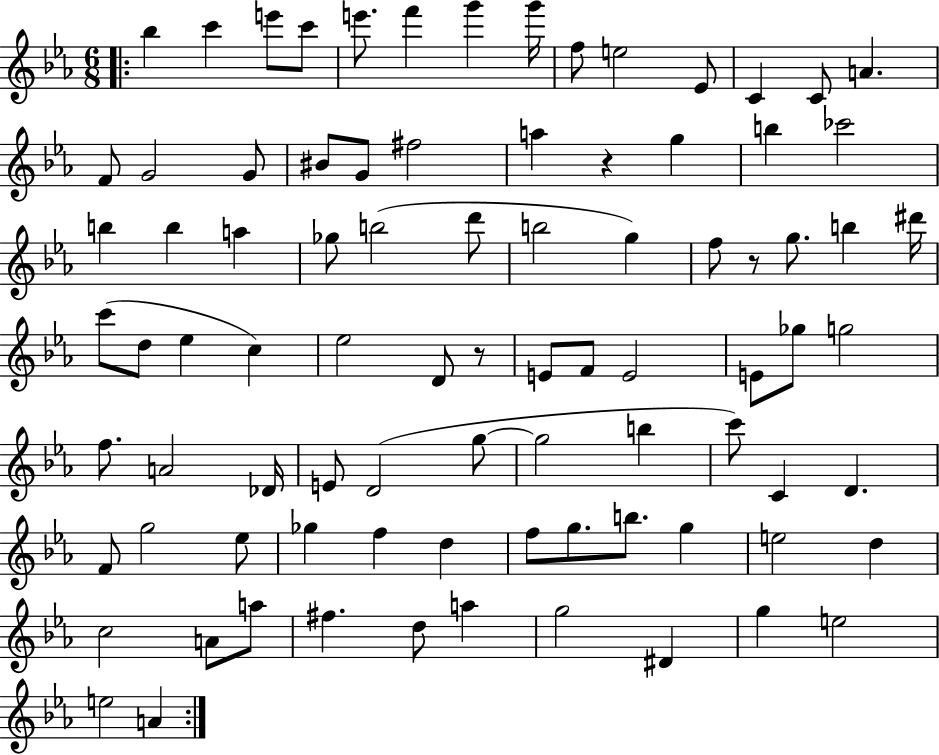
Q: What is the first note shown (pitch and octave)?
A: Bb5